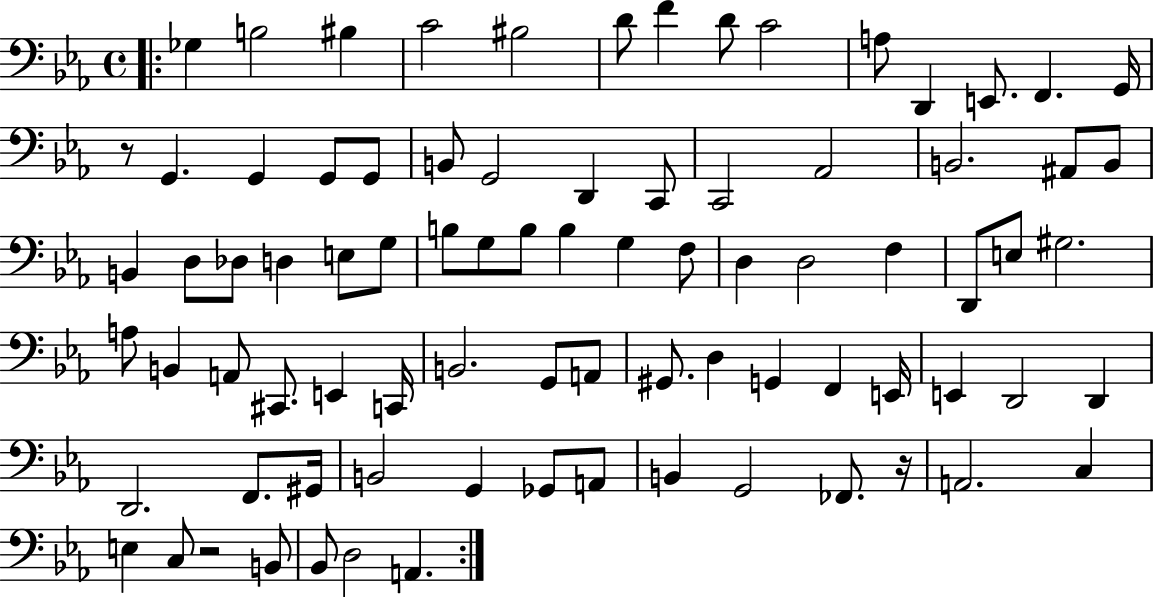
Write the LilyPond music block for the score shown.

{
  \clef bass
  \time 4/4
  \defaultTimeSignature
  \key ees \major
  \repeat volta 2 { \bar ".|:" ges4 b2 bis4 | c'2 bis2 | d'8 f'4 d'8 c'2 | a8 d,4 e,8. f,4. g,16 | \break r8 g,4. g,4 g,8 g,8 | b,8 g,2 d,4 c,8 | c,2 aes,2 | b,2. ais,8 b,8 | \break b,4 d8 des8 d4 e8 g8 | b8 g8 b8 b4 g4 f8 | d4 d2 f4 | d,8 e8 gis2. | \break a8 b,4 a,8 cis,8. e,4 c,16 | b,2. g,8 a,8 | gis,8. d4 g,4 f,4 e,16 | e,4 d,2 d,4 | \break d,2. f,8. gis,16 | b,2 g,4 ges,8 a,8 | b,4 g,2 fes,8. r16 | a,2. c4 | \break e4 c8 r2 b,8 | bes,8 d2 a,4. | }
}